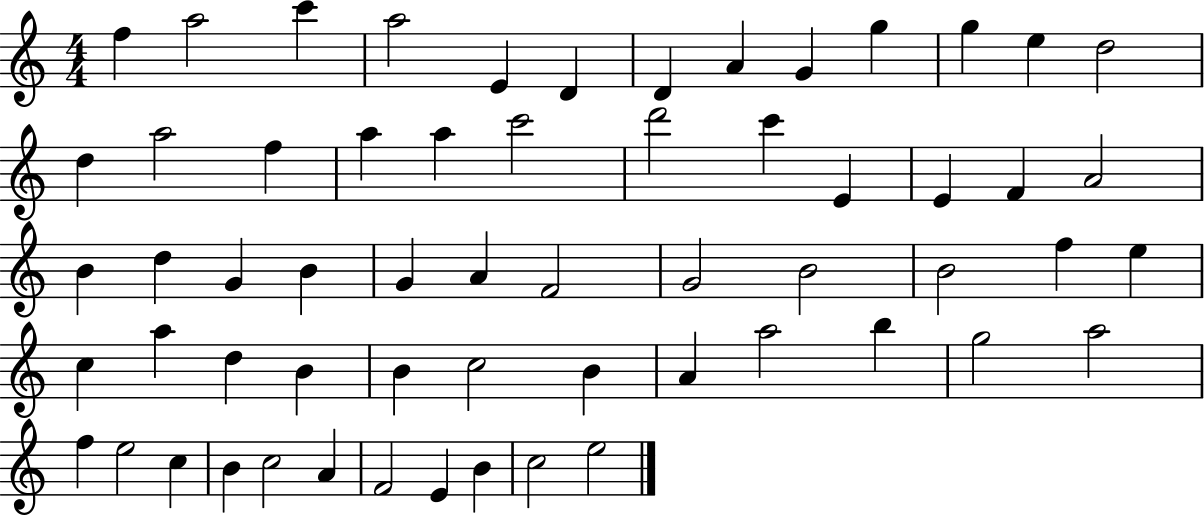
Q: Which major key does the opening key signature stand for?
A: C major